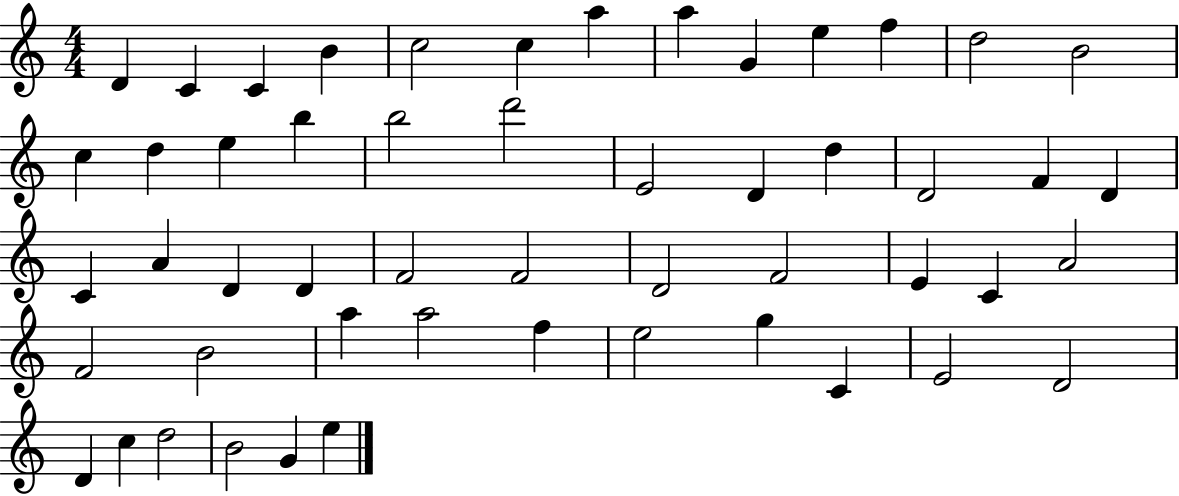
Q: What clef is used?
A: treble